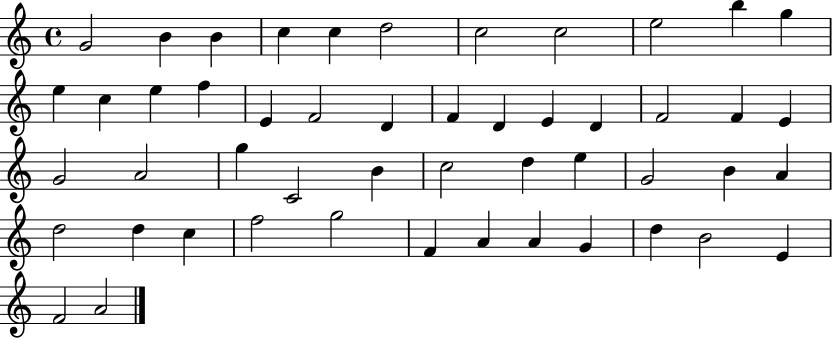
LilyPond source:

{
  \clef treble
  \time 4/4
  \defaultTimeSignature
  \key c \major
  g'2 b'4 b'4 | c''4 c''4 d''2 | c''2 c''2 | e''2 b''4 g''4 | \break e''4 c''4 e''4 f''4 | e'4 f'2 d'4 | f'4 d'4 e'4 d'4 | f'2 f'4 e'4 | \break g'2 a'2 | g''4 c'2 b'4 | c''2 d''4 e''4 | g'2 b'4 a'4 | \break d''2 d''4 c''4 | f''2 g''2 | f'4 a'4 a'4 g'4 | d''4 b'2 e'4 | \break f'2 a'2 | \bar "|."
}